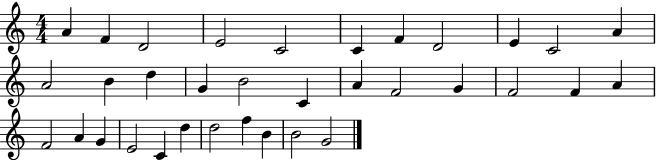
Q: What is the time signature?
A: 4/4